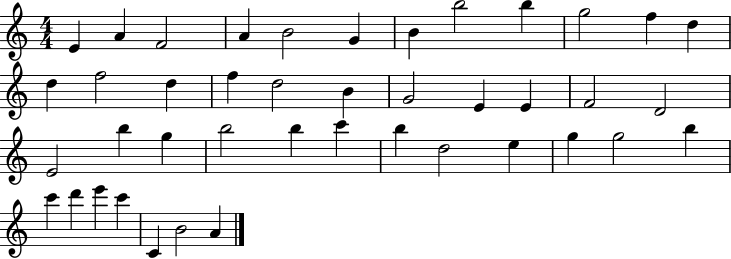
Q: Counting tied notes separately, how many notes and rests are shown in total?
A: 42